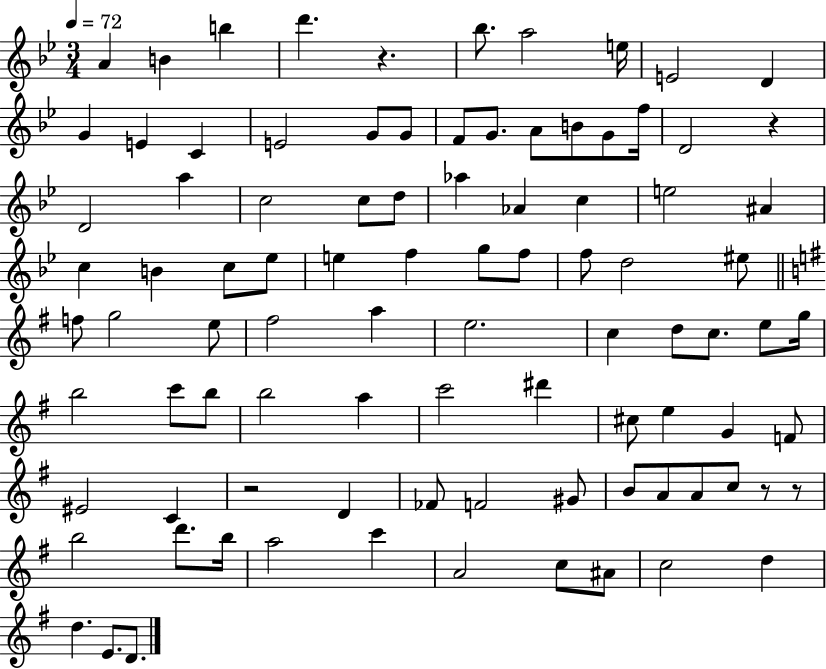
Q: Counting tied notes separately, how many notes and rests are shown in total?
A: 93